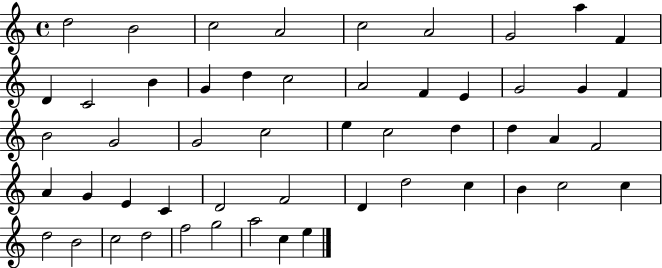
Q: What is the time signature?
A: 4/4